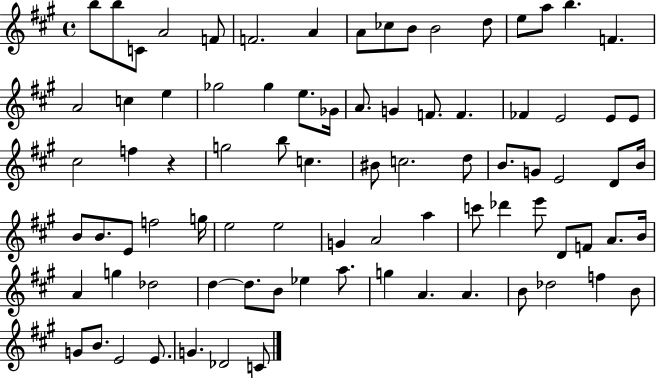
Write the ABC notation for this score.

X:1
T:
M:C
L:1/8
K:A
b b =C A4 =F | =F6 A2 | A _c B B4 d | e a b3 =F3 |
A4 =c2 e2 | _g4 _g2 e3/2 _G/2 | A3/2 =G2 =F3/2 =F3 | _F2 E4 E E |
c4 =f2 z2 | =g4 b =c3 | ^B =c6 d | B3/2 =G E4 D B/2 |
B B3/2 E =f4 =g/2 | e4 e4 | =G2 A4 a2 | =c' _d'2 e' =D =F A3/2 B/2 |
A2 =g2 _d4 | d2- d3/2 B _e2 a3/2 | =g2 A3 A3 | B _d4 =f2 B |
=G B3/2 E4 E3/2 | =G3 _D4 =C |]